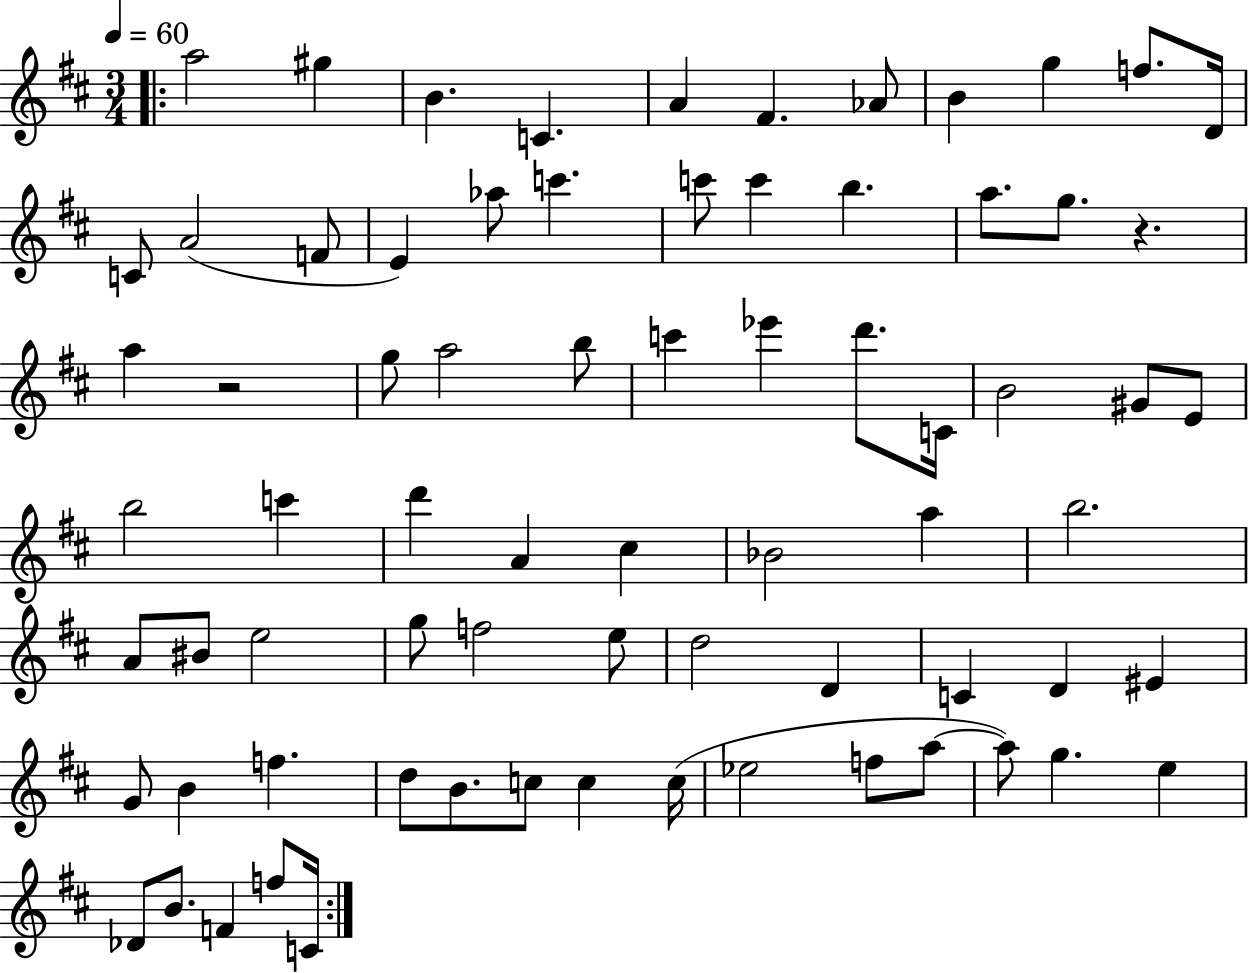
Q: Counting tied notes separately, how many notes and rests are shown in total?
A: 73